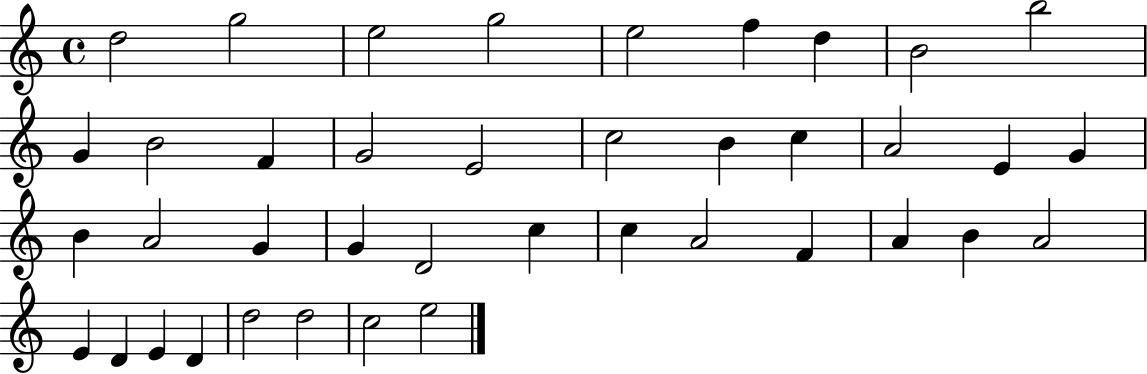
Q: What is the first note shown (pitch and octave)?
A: D5